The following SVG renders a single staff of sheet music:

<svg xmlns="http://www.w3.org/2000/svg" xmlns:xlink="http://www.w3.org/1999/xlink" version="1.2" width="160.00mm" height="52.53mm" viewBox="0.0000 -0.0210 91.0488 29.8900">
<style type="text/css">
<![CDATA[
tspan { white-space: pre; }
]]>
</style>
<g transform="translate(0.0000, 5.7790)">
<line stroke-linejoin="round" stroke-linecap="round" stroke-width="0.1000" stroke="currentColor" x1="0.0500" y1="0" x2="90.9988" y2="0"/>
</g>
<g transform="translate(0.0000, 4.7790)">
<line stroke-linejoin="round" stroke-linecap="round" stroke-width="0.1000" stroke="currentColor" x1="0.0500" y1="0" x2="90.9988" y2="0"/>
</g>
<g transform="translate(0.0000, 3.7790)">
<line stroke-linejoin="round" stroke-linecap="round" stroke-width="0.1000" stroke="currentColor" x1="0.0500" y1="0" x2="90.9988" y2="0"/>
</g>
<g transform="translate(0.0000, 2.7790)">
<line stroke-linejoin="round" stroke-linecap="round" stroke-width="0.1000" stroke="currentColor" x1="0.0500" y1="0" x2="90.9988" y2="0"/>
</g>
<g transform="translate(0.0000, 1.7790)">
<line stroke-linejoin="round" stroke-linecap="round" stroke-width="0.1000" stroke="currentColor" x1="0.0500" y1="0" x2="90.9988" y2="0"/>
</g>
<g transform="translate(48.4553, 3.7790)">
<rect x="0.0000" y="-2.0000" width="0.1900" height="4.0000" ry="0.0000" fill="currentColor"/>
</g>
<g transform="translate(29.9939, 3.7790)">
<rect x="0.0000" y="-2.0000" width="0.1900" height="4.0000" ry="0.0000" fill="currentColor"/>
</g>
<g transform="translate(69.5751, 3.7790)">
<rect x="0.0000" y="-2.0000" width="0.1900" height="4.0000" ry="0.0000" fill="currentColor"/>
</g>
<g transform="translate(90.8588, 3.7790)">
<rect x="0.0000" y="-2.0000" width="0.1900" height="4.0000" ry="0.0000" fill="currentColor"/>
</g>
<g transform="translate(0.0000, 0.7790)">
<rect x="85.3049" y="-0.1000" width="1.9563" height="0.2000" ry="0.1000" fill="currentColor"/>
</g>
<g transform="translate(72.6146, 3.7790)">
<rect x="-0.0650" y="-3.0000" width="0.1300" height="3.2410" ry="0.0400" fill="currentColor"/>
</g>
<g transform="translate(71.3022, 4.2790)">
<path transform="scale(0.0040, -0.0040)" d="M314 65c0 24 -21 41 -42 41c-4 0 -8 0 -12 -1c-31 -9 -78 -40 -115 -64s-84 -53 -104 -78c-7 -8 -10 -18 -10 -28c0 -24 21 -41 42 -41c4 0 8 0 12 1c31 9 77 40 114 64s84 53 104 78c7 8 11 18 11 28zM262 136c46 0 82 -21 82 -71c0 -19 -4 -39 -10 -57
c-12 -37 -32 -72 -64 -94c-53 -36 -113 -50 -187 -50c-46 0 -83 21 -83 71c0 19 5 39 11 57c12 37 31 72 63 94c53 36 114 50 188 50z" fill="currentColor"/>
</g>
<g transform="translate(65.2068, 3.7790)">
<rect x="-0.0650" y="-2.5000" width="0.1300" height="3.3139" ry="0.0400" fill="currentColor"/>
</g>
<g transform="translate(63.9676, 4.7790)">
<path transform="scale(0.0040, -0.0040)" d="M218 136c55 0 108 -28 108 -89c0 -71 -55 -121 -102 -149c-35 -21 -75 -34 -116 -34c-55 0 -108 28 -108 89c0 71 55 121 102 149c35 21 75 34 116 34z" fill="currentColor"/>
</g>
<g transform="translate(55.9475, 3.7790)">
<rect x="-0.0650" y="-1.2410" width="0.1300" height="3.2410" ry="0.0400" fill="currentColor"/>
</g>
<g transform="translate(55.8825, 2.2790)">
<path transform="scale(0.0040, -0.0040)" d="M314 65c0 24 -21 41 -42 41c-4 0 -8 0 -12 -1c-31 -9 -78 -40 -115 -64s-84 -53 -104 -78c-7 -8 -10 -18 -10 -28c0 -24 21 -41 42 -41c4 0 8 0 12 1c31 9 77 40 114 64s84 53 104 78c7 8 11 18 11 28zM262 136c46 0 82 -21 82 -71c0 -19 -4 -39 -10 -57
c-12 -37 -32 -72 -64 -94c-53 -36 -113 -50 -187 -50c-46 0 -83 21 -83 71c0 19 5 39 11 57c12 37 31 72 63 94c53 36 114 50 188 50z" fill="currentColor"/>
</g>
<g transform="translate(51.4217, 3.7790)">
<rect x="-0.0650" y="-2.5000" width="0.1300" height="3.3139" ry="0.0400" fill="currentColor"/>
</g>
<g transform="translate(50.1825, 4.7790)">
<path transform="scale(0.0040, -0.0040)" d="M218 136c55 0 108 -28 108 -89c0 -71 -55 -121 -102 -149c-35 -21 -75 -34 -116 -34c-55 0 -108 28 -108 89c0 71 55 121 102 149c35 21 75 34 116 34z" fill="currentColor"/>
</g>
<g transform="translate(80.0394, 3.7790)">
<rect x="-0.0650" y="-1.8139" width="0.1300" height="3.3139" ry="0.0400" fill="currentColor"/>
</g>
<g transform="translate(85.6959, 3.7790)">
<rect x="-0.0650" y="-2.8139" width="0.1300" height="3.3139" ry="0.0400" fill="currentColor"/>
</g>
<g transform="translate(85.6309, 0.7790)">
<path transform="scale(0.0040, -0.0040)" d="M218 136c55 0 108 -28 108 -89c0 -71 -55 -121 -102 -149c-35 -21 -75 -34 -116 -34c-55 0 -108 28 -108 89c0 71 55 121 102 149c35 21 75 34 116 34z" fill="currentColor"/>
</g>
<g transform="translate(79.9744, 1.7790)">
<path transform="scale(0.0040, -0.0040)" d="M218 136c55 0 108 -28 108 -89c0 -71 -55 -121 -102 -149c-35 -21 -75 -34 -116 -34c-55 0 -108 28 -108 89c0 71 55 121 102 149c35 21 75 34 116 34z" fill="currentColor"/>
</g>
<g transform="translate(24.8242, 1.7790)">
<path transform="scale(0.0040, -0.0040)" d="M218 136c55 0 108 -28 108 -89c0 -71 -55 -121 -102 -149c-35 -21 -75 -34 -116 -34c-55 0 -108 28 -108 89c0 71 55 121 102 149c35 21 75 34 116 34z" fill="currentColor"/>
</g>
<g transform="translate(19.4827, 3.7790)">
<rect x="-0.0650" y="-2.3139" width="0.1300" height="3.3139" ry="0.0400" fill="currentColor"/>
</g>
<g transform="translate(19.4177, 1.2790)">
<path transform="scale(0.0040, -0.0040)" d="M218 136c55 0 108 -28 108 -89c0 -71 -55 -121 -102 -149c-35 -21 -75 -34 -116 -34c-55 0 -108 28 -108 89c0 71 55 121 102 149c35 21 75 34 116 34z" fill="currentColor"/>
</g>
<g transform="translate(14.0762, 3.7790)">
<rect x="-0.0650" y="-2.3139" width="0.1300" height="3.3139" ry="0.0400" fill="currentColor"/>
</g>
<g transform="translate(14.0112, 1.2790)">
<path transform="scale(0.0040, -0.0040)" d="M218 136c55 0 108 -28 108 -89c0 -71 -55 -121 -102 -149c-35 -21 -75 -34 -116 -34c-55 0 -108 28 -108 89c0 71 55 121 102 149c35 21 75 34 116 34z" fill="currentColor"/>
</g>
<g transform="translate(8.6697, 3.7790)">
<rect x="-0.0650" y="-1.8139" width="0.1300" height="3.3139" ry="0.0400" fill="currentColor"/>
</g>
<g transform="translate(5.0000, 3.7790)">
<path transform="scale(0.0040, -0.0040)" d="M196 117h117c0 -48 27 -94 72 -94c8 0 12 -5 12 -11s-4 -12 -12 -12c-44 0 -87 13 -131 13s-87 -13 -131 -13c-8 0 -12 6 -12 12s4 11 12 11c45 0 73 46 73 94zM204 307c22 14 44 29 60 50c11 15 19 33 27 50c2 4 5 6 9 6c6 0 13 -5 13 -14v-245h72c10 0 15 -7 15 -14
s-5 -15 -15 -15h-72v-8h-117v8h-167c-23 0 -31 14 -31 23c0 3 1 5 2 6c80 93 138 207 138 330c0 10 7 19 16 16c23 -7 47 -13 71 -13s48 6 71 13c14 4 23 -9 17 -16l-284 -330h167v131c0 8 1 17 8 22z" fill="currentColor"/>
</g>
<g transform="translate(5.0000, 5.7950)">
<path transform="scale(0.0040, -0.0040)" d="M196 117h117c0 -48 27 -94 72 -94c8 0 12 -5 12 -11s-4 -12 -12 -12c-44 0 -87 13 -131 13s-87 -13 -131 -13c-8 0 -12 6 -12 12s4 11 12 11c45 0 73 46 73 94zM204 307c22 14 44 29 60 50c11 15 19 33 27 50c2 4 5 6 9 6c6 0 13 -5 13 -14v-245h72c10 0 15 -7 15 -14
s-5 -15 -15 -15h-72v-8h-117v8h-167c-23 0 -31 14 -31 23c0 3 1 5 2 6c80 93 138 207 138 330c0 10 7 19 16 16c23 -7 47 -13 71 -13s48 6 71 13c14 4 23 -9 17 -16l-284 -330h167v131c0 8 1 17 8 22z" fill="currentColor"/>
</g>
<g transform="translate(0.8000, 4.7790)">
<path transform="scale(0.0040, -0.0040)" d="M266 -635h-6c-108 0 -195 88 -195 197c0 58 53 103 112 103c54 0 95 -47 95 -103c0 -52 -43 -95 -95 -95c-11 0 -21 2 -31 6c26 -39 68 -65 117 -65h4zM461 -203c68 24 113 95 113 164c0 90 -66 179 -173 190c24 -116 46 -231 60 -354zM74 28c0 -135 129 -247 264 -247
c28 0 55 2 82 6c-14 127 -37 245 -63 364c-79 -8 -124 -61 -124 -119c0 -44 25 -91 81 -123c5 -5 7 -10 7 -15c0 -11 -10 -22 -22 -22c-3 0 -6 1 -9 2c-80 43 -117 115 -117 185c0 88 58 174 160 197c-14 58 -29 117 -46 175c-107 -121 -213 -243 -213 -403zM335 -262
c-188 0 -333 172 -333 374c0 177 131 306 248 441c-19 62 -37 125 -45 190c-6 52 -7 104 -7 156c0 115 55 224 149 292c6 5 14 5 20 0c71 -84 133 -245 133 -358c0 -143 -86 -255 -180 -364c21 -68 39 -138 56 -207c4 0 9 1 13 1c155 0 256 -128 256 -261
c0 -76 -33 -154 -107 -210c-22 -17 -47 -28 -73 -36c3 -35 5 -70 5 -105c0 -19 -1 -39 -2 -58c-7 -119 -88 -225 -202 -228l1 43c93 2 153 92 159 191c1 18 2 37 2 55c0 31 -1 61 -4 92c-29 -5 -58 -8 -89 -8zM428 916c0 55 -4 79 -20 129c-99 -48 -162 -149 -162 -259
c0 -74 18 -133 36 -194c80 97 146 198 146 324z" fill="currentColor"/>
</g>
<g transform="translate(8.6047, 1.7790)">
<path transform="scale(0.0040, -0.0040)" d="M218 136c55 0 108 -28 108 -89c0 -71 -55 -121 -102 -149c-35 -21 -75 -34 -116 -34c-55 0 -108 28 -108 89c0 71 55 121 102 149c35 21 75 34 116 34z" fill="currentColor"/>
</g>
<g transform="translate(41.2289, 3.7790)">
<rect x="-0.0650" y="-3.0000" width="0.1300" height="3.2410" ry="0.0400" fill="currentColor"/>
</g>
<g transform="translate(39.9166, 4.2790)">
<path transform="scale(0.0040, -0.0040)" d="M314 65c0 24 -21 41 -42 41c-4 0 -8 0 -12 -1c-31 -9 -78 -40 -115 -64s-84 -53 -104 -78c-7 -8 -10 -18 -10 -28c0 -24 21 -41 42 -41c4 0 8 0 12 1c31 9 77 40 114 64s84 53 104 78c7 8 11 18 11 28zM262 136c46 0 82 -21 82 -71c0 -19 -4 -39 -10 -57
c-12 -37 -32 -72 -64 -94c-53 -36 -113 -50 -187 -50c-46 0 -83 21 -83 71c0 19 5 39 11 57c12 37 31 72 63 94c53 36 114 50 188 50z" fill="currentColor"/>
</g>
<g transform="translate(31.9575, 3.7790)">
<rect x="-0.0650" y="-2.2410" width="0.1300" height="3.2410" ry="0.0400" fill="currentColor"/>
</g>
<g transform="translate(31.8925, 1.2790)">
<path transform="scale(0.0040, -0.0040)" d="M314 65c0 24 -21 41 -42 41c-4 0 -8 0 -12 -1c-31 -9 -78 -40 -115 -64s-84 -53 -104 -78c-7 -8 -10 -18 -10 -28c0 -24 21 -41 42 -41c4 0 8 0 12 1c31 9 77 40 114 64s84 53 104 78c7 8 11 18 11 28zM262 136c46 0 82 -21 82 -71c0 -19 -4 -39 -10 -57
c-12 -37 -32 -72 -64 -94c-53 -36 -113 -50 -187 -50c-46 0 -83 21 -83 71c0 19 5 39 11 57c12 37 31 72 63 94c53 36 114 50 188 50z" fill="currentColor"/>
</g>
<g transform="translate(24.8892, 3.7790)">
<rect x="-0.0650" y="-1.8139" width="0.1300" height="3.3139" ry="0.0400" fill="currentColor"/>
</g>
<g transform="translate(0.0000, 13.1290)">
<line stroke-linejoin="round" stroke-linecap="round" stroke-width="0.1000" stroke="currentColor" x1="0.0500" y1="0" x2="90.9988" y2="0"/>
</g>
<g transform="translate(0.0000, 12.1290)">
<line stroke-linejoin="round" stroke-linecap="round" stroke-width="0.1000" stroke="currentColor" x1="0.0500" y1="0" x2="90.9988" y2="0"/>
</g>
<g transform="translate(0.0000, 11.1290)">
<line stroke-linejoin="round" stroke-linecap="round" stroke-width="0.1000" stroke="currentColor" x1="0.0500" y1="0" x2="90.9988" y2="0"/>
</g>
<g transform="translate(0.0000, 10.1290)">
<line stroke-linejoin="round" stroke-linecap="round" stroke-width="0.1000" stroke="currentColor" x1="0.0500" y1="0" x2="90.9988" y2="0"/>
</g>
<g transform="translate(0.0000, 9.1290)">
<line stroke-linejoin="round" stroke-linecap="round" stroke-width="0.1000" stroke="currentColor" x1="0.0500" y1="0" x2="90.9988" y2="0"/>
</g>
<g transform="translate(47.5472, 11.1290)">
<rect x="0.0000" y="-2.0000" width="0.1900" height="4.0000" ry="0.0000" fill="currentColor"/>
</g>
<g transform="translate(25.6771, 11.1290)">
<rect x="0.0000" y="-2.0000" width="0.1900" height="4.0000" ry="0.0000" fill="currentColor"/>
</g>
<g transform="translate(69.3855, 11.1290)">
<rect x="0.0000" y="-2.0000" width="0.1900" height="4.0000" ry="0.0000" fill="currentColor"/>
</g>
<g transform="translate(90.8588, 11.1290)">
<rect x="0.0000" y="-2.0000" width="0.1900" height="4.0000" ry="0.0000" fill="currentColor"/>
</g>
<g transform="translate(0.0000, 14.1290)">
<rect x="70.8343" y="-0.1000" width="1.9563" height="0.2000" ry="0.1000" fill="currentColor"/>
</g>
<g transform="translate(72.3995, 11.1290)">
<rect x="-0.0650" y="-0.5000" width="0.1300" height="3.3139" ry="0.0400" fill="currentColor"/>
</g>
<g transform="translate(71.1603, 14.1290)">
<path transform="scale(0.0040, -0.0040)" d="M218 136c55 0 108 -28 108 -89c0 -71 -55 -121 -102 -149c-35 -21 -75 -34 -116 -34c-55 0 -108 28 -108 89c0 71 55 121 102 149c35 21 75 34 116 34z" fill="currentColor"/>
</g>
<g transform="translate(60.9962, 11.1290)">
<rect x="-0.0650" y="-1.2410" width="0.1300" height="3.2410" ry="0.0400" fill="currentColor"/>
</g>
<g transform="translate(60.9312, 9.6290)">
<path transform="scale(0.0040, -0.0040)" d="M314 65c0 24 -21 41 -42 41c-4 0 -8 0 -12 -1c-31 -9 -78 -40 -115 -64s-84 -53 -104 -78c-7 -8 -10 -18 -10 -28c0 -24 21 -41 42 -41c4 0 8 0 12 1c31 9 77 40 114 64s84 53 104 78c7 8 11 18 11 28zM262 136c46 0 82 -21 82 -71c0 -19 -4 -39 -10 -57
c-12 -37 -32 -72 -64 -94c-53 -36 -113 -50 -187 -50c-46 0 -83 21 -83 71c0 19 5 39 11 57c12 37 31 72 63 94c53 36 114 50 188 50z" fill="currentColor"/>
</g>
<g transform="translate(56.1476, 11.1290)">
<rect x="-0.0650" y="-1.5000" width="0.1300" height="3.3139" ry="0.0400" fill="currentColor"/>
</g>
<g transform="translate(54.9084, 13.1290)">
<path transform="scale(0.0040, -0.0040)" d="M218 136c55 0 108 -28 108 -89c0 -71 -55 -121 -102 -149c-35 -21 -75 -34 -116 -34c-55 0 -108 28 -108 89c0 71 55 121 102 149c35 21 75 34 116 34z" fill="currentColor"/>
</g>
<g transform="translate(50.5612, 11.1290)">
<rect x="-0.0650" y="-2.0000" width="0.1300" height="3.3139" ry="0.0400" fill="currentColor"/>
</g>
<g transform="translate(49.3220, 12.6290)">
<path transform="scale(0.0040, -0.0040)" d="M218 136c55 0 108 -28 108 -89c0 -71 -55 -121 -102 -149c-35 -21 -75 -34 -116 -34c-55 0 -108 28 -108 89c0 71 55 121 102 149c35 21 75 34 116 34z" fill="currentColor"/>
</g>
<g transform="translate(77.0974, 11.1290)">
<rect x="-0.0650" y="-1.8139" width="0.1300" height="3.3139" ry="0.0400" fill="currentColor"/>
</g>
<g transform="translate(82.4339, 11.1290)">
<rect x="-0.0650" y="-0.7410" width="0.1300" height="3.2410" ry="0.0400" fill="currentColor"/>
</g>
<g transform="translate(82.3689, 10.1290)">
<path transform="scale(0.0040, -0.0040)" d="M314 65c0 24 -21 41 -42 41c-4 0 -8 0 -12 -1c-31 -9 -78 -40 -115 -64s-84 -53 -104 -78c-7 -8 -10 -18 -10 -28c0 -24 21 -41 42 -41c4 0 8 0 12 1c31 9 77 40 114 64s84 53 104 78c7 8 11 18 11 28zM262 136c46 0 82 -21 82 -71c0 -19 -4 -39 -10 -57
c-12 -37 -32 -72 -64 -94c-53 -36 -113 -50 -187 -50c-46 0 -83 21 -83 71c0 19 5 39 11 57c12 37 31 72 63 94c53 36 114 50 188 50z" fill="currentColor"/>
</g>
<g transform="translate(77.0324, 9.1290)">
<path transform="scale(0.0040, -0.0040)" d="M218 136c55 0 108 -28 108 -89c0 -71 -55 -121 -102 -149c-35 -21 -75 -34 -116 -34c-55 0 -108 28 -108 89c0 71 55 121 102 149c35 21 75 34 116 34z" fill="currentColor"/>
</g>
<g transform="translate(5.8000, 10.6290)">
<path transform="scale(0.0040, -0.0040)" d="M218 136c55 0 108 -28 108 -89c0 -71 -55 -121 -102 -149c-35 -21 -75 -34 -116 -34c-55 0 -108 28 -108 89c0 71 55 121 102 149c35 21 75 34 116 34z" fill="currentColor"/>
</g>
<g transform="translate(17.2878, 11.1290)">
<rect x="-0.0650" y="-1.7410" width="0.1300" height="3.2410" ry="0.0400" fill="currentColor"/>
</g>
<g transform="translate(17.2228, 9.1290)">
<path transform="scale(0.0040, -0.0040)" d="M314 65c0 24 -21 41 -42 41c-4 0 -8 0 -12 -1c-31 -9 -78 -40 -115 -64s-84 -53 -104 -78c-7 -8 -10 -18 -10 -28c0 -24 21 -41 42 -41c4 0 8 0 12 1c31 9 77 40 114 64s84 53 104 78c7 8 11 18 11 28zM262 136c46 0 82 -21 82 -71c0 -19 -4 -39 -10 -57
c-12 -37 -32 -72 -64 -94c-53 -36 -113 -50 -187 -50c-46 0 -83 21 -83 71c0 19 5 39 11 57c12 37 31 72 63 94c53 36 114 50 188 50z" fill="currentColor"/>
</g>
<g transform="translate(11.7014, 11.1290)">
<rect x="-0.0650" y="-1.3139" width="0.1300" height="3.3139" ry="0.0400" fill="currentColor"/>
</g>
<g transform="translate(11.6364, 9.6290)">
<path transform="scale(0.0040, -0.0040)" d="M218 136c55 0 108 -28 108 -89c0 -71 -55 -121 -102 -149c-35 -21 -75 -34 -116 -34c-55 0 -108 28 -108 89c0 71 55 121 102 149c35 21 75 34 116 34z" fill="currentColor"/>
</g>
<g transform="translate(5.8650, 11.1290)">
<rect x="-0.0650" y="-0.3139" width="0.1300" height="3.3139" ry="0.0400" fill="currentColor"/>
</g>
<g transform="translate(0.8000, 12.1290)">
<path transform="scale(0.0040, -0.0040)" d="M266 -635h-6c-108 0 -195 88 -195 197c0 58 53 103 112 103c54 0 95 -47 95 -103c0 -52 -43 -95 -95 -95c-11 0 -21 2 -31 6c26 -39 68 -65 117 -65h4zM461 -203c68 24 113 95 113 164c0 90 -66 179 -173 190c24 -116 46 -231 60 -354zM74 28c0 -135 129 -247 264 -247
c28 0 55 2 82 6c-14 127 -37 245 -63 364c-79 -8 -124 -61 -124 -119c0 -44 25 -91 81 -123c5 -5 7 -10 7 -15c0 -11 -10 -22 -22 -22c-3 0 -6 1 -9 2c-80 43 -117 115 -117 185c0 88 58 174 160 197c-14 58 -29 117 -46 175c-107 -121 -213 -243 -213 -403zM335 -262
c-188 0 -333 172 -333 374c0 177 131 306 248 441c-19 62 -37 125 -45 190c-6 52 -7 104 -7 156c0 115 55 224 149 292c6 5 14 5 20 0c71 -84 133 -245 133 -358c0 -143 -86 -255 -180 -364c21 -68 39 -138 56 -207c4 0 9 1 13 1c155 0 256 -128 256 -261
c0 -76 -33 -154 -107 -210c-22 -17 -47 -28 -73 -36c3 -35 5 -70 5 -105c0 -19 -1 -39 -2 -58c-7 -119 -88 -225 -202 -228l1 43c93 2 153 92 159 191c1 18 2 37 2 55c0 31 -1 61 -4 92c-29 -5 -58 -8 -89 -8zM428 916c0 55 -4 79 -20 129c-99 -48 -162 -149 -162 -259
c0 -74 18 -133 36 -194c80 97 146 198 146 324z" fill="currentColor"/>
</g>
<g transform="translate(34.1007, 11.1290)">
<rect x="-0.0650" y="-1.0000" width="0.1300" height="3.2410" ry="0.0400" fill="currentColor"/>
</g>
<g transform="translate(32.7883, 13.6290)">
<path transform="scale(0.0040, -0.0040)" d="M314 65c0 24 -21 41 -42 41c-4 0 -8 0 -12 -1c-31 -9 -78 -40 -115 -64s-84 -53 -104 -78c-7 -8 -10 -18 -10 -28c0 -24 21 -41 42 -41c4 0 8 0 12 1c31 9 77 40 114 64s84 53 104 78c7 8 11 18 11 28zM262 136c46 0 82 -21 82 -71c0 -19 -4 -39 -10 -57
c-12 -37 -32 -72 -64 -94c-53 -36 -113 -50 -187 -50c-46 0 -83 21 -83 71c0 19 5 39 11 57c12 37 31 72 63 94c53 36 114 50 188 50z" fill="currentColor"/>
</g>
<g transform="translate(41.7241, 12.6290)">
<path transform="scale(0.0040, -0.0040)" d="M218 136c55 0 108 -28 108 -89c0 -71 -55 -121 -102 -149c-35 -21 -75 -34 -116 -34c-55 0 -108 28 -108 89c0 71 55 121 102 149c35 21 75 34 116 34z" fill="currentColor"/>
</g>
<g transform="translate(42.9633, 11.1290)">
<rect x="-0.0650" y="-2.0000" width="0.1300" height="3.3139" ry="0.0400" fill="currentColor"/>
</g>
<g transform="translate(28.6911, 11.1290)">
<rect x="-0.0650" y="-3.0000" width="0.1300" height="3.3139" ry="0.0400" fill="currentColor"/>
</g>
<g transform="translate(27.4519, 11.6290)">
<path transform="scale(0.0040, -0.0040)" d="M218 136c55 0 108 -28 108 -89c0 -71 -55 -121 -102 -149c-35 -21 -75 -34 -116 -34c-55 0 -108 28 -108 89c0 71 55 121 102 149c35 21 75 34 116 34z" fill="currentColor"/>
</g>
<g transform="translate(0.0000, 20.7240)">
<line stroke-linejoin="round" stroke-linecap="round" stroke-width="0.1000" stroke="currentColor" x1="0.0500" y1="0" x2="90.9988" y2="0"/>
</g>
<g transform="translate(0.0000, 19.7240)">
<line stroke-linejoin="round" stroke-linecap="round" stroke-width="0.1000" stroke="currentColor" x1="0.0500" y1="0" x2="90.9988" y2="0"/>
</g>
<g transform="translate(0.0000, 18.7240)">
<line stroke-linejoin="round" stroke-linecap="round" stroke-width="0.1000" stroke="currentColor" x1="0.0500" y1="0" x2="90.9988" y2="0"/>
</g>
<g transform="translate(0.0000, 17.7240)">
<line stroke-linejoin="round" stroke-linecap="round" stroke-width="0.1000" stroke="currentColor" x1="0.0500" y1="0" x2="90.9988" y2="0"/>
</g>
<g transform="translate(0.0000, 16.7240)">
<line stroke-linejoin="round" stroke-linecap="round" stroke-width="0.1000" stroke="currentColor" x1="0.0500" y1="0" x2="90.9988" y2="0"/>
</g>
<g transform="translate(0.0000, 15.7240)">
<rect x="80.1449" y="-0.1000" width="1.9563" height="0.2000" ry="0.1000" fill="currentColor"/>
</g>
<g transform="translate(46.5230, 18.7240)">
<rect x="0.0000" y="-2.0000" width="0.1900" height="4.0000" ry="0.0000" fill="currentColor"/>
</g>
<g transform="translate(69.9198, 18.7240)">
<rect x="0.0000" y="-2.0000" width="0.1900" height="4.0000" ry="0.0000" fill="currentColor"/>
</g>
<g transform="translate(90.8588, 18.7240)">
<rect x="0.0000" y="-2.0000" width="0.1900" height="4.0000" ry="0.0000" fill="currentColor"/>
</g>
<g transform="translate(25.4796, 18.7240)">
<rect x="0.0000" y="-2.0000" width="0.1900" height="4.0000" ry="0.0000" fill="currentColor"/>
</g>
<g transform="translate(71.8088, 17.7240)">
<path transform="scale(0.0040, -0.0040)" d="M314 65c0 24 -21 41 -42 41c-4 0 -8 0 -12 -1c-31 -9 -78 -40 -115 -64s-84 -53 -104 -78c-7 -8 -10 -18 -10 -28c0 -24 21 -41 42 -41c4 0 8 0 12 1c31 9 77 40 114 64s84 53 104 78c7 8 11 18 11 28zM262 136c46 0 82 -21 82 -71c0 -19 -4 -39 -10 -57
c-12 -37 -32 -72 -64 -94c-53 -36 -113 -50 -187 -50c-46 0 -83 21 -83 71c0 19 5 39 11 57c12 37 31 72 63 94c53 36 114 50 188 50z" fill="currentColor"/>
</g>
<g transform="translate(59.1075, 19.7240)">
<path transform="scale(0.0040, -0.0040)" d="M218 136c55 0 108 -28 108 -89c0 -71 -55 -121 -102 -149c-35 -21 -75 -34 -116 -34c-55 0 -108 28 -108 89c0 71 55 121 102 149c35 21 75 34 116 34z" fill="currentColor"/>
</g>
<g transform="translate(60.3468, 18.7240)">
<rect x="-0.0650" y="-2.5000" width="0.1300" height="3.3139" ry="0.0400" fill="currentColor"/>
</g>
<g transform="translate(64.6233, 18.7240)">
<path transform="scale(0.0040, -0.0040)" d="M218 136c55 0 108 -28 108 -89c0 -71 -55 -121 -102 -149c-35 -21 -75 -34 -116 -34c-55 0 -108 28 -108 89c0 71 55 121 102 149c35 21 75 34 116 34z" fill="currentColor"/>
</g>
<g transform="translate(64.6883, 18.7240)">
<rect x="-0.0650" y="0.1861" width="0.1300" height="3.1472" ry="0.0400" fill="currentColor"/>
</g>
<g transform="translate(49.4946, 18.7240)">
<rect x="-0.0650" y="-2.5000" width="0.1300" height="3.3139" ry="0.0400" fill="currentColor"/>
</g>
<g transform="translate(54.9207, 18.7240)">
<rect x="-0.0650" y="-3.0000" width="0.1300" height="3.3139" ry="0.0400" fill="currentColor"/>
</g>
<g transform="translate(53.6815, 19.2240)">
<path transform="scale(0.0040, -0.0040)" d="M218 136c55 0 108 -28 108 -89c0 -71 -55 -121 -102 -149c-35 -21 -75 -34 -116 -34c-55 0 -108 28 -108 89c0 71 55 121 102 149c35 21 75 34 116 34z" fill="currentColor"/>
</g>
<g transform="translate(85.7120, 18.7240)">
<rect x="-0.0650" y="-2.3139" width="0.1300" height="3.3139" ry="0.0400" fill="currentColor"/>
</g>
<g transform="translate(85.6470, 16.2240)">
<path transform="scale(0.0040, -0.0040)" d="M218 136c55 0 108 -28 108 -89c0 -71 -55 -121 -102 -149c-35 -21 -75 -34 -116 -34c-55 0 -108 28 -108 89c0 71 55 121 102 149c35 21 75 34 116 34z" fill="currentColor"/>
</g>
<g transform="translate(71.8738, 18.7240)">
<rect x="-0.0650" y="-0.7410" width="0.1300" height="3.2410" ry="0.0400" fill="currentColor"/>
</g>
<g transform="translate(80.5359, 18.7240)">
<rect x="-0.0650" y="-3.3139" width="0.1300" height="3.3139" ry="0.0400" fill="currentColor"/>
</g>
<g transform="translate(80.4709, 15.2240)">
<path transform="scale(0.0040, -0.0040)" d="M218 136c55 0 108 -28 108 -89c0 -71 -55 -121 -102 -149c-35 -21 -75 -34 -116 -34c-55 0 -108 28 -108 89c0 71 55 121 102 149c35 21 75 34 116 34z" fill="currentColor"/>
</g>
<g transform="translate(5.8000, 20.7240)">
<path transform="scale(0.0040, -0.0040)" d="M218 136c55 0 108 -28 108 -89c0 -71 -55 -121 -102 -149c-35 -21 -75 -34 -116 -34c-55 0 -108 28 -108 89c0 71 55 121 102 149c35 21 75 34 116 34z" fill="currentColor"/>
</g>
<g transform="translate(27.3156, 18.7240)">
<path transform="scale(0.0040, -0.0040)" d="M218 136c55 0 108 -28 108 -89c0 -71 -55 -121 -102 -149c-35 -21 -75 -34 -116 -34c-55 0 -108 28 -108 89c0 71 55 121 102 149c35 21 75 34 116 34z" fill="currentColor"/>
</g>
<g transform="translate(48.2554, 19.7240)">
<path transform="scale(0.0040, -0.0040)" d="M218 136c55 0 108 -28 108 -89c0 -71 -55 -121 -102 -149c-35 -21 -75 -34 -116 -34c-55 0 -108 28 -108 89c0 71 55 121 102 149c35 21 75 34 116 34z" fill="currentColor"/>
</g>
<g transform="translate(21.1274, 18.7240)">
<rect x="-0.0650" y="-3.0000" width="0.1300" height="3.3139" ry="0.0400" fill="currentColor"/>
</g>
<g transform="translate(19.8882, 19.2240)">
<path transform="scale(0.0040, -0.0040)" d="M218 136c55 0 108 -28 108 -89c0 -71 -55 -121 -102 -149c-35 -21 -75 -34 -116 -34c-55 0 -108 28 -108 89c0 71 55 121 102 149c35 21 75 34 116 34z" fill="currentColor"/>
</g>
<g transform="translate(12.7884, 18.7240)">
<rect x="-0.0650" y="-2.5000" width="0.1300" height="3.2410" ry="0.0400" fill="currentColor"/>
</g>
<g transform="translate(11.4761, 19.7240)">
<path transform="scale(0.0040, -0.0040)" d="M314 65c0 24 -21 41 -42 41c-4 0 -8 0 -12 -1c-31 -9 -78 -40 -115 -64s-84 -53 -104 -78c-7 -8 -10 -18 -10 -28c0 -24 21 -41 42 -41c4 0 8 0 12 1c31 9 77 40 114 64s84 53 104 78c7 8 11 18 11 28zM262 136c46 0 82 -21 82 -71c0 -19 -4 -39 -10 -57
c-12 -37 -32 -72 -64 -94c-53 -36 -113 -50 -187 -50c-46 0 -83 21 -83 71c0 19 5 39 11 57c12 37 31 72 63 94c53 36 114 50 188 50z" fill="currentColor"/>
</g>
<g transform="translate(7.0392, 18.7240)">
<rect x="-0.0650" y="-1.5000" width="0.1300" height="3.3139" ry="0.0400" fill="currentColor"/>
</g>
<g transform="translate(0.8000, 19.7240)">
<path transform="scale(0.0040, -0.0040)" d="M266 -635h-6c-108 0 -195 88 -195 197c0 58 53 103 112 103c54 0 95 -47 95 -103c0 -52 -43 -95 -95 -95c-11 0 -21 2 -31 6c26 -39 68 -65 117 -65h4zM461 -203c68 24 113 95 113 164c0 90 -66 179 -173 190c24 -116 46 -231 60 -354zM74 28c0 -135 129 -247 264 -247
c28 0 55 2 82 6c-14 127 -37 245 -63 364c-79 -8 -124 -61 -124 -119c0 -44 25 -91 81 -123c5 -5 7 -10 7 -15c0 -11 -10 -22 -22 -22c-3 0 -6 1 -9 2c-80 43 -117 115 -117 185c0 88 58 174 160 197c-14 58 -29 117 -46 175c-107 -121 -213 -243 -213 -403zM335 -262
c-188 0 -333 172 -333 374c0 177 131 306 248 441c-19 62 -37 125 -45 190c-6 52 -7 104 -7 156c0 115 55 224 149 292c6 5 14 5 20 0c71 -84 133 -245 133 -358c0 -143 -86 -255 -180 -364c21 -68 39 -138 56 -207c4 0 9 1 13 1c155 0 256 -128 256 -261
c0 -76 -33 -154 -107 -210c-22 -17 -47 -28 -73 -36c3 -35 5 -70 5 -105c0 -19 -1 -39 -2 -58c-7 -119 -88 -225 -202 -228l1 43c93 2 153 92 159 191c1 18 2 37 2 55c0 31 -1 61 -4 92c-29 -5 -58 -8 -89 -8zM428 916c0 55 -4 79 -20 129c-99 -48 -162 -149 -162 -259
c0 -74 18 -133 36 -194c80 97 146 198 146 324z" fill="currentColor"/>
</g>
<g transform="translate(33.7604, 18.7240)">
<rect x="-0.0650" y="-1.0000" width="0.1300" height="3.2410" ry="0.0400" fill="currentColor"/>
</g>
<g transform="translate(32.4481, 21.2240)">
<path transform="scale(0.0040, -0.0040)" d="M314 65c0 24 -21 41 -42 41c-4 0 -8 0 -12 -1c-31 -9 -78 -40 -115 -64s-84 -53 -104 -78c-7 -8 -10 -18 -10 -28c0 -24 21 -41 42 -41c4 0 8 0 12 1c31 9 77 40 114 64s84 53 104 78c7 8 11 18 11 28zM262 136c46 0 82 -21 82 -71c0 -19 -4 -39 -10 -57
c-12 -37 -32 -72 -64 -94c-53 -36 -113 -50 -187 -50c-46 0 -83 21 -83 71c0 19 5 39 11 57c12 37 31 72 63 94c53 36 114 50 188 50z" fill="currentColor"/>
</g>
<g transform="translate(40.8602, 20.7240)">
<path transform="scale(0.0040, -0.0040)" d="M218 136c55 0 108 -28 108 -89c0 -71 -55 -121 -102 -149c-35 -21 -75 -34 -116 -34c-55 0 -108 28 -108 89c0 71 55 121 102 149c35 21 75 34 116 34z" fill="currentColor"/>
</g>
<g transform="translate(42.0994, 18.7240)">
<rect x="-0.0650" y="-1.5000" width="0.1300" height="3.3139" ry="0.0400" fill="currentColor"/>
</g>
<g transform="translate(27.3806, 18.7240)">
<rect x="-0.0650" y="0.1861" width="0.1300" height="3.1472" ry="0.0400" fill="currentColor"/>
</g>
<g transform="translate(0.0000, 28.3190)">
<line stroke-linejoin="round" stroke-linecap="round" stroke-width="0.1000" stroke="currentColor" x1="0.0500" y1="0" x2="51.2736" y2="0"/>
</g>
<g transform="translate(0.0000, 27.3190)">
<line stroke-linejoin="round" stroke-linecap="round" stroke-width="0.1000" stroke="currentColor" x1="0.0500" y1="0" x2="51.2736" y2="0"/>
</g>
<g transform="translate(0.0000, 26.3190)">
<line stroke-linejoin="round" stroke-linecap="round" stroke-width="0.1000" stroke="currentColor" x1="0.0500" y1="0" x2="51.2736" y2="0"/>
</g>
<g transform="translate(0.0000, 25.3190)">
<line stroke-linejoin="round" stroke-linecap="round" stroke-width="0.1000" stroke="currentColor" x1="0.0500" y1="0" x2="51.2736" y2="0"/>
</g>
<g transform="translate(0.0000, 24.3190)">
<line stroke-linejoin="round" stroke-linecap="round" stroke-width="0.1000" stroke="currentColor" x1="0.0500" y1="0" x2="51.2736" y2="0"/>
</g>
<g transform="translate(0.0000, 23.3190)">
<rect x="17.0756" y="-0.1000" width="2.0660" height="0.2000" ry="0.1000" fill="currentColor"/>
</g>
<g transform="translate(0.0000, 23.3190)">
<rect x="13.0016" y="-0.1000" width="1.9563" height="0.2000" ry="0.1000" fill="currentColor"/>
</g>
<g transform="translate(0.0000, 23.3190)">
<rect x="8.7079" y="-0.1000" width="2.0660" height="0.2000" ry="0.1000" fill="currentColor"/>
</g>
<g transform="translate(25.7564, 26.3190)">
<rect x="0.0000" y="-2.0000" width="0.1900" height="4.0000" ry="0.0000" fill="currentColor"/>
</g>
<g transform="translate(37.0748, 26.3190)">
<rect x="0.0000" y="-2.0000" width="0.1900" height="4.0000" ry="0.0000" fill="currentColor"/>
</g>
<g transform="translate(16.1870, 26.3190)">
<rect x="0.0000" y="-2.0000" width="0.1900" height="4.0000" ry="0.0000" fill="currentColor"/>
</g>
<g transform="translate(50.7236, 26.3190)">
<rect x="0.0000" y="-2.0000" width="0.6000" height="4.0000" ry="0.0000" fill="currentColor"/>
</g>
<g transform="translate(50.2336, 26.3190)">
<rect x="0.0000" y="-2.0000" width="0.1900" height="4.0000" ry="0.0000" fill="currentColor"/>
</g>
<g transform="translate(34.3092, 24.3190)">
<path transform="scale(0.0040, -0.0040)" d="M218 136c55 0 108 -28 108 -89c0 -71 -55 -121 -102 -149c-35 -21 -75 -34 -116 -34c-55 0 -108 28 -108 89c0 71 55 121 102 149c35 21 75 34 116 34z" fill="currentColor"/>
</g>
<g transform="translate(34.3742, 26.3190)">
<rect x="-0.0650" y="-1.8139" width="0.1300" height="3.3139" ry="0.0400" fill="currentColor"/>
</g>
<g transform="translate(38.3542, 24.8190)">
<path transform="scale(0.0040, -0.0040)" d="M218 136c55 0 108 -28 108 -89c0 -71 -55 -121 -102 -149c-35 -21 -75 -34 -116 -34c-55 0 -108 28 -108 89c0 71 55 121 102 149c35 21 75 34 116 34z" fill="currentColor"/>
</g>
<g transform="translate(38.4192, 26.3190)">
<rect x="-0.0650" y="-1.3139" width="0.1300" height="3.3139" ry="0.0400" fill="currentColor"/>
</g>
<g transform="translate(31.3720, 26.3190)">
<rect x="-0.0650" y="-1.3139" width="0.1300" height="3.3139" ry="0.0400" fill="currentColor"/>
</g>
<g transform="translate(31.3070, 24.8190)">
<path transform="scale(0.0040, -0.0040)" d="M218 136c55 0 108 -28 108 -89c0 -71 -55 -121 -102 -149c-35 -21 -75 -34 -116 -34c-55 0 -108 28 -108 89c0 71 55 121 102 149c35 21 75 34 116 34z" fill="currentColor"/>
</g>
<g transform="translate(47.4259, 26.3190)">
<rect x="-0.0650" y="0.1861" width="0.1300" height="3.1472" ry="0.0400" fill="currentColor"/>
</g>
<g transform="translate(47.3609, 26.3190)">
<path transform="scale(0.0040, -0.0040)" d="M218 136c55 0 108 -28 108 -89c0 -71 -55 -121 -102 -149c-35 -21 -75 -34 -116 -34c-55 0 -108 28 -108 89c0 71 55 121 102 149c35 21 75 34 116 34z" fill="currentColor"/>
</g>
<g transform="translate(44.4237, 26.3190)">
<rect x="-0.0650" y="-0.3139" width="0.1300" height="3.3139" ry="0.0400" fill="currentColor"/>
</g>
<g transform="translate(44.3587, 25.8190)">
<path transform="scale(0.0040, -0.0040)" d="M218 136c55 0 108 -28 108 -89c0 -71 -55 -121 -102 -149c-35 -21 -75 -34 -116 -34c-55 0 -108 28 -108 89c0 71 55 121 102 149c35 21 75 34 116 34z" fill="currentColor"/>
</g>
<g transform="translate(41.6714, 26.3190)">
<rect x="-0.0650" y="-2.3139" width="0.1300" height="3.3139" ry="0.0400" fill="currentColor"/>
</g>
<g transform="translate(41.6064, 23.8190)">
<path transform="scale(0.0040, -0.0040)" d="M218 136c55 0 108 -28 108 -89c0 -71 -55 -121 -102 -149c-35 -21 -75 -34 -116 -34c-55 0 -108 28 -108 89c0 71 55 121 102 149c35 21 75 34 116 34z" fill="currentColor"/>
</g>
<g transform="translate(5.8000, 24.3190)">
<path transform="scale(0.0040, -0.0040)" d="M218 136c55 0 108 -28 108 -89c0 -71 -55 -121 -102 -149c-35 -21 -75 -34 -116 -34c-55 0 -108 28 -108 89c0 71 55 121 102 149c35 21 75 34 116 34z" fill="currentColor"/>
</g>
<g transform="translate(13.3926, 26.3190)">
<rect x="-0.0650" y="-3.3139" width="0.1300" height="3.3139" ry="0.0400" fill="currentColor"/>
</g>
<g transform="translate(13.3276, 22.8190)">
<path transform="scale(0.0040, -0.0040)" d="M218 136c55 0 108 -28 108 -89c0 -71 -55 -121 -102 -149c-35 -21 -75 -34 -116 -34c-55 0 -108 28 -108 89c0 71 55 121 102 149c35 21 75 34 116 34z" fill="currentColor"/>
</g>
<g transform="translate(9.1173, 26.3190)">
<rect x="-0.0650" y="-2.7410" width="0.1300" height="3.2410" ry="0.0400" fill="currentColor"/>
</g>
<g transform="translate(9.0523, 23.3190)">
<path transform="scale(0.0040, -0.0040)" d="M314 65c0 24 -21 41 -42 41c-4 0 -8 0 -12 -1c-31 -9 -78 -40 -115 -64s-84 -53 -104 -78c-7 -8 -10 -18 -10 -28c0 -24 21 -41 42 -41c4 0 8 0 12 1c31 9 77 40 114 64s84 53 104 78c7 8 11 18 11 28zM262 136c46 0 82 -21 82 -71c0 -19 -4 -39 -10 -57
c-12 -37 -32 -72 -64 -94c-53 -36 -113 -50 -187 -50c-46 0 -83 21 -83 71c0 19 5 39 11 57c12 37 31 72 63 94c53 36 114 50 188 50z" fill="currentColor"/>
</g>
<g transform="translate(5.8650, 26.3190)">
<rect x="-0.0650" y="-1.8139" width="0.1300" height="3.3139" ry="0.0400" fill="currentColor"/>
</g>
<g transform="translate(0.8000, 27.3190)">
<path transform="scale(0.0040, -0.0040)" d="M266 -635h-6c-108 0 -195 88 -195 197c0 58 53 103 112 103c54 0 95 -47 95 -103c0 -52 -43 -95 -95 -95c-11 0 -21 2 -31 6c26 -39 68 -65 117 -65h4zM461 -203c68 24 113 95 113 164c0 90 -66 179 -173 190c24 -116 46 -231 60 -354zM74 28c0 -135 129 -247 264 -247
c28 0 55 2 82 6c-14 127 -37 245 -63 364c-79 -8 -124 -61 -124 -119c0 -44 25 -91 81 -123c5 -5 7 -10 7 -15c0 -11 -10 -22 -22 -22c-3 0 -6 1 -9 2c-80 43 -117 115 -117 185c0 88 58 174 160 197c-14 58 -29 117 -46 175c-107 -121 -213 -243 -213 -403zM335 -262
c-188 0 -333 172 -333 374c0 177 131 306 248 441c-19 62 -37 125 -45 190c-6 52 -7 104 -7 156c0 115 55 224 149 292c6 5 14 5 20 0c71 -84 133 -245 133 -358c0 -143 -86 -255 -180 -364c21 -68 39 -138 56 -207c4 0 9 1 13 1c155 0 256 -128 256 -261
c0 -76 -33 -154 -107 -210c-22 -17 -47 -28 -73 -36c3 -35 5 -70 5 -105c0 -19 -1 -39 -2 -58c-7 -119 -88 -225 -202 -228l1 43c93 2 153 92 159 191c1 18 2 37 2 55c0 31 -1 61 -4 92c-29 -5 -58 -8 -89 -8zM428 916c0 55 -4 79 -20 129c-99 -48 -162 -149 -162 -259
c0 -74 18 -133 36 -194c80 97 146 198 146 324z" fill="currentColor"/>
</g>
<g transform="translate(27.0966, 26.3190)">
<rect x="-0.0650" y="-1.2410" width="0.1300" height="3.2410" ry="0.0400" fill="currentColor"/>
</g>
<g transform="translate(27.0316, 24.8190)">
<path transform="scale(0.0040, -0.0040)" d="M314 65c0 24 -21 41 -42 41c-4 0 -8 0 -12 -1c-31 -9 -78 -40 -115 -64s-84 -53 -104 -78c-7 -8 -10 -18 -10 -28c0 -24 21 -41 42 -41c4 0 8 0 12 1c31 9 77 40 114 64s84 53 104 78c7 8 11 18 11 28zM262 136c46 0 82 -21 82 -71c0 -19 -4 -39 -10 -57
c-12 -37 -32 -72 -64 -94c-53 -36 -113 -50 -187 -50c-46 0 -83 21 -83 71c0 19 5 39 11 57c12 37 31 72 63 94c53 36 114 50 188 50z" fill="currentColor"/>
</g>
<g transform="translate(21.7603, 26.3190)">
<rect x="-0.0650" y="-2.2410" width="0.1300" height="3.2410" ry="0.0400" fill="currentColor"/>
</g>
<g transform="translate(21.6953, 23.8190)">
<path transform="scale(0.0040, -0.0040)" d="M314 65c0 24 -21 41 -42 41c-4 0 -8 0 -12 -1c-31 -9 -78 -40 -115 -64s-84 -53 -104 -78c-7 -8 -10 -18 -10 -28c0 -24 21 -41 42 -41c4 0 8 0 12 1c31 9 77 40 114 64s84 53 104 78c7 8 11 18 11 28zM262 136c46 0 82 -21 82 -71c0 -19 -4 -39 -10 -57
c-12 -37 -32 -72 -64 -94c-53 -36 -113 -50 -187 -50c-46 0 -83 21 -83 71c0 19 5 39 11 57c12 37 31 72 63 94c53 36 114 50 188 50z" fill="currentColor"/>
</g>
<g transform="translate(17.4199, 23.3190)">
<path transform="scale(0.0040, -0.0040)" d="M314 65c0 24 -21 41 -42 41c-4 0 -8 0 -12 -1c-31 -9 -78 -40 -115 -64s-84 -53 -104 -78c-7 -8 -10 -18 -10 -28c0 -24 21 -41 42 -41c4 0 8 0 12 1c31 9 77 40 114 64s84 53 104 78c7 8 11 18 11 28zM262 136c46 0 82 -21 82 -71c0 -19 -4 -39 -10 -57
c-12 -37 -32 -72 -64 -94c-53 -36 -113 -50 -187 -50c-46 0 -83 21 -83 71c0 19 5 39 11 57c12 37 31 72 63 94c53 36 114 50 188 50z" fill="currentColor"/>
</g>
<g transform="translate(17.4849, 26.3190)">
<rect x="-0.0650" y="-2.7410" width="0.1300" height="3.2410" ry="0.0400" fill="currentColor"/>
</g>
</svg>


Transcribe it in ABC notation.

X:1
T:
M:4/4
L:1/8
K:C
f2 g2 g2 f2 | g4 A4 | G2 e4 G2 | A4 f2 a2 |
c2 e2 f4 | A2 D4 F2 | F2 E2 e4 | C2 f2 d4 |
E2 G4 A2 | B2 D4 E2 | G2 A2 G2 B2 | d4 b2 g2 |
f2 a4 b2 | a4 g4 | e4 e2 f2 | e2 g2 c2 B2 |]